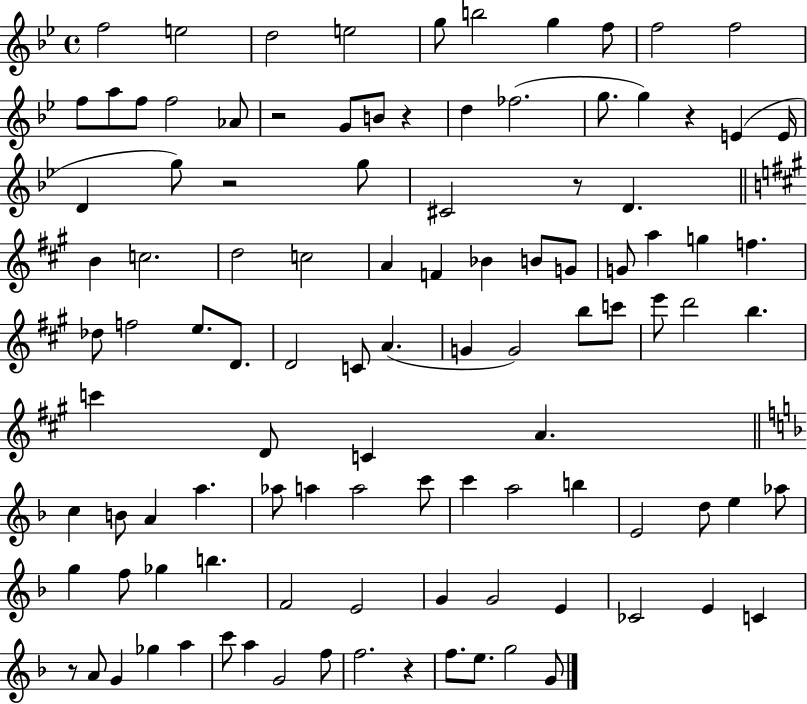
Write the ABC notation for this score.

X:1
T:
M:C
L:1/8
K:Bb
f4 =e4 | d4 =e4 | g =b4 g2 f | f4 f4 |
f a f f4 _A | z4 G =B z2 | d2 (_f6 | g3/2 g2) z2 (=E2 =E/2 |
D2 g) z4 g | ^C4 z D3 ||
K:A
B2 =c6 | d4 =c4 | A2 =F2 _B2 =B =G | =G a2 =g2 =f3 |
_d =f4 e3/2 =D3/2 | D4 =C (A3 | =G2 =G4) b =c' | e' d'4 b3 |
=c'2 D =C2 A3 ||
K:Dm
c2 =B A2 a3 | _a =a2 =a4 c' | c'2 a4 =b2 | E4 d e2 _a |
g2 f _g2 =b3 | F4 E4 | G2 G4 E2 | _C4 E2 =C2 |
z A G2 _g2 a2 | c' a2 G4 f | f6 z2 | f3/2 e3/2 g4 G |]